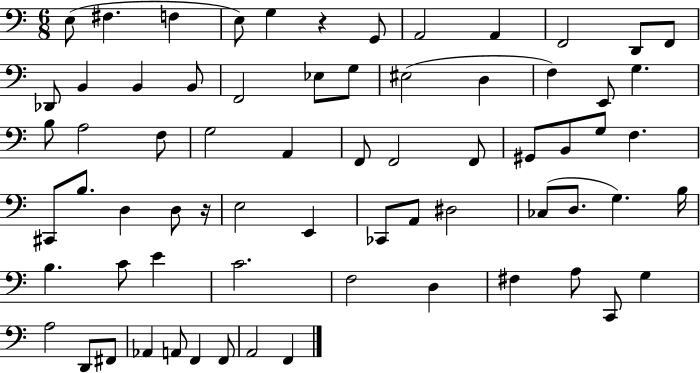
E3/e F#3/q. F3/q E3/e G3/q R/q G2/e A2/h A2/q F2/h D2/e F2/e Db2/e B2/q B2/q B2/e F2/h Eb3/e G3/e E#3/h D3/q F3/q E2/e G3/q. B3/e A3/h F3/e G3/h A2/q F2/e F2/h F2/e G#2/e B2/e G3/e F3/q. C#2/e B3/e. D3/q D3/e R/s E3/h E2/q Cb2/e A2/e D#3/h Cb3/e D3/e. G3/q. B3/s B3/q. C4/e E4/q C4/h. F3/h D3/q F#3/q A3/e C2/e G3/q A3/h D2/e F#2/e Ab2/q A2/e F2/q F2/e A2/h F2/q